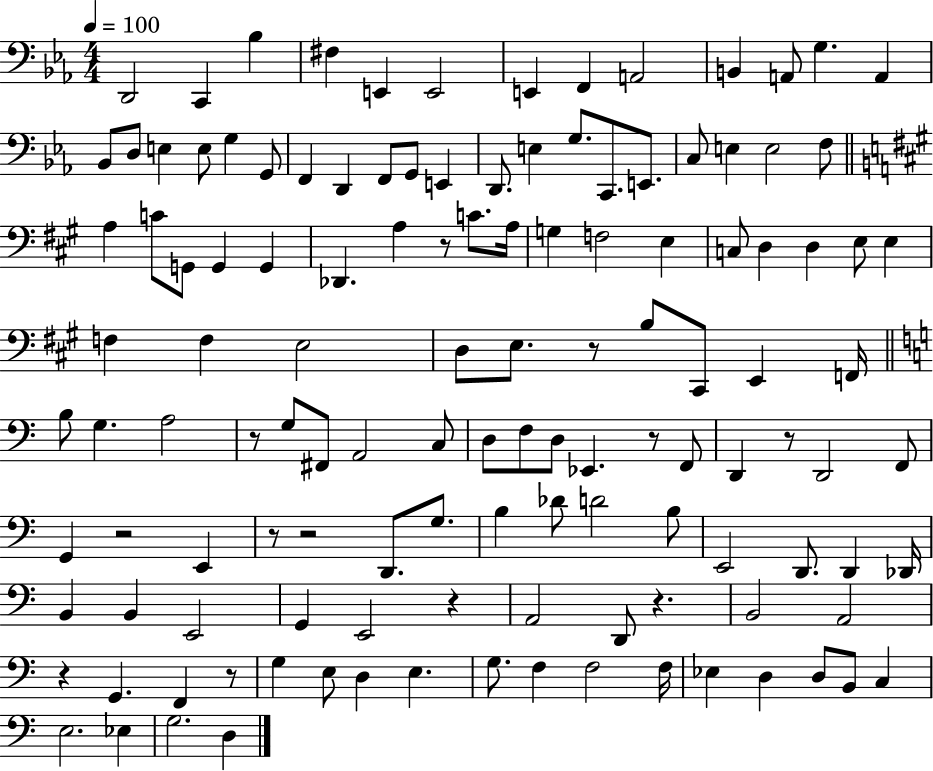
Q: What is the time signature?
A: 4/4